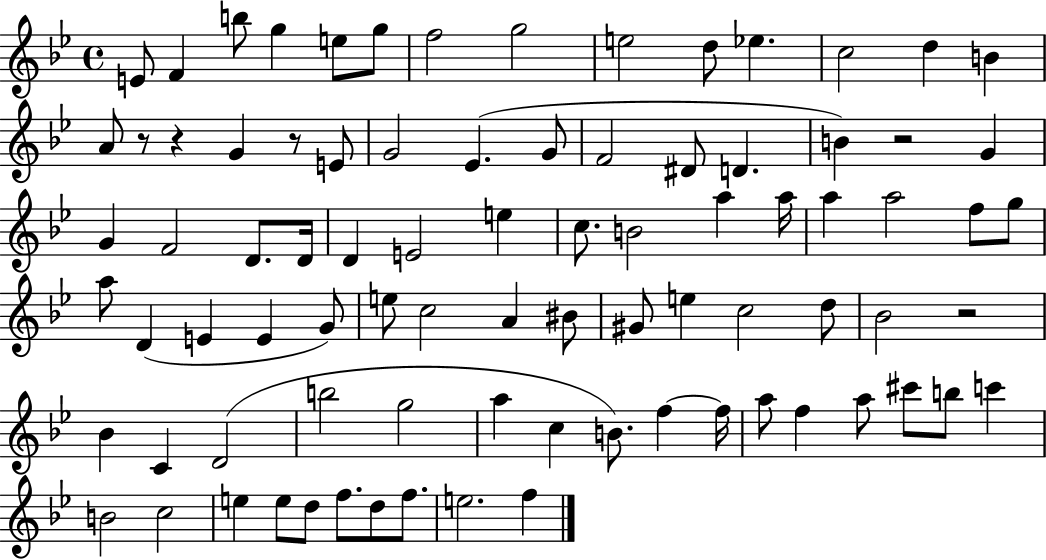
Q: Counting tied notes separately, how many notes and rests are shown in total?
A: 85